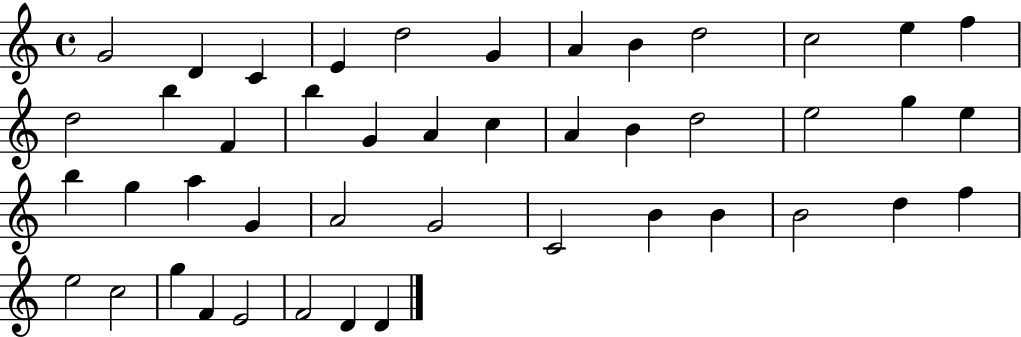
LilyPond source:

{
  \clef treble
  \time 4/4
  \defaultTimeSignature
  \key c \major
  g'2 d'4 c'4 | e'4 d''2 g'4 | a'4 b'4 d''2 | c''2 e''4 f''4 | \break d''2 b''4 f'4 | b''4 g'4 a'4 c''4 | a'4 b'4 d''2 | e''2 g''4 e''4 | \break b''4 g''4 a''4 g'4 | a'2 g'2 | c'2 b'4 b'4 | b'2 d''4 f''4 | \break e''2 c''2 | g''4 f'4 e'2 | f'2 d'4 d'4 | \bar "|."
}